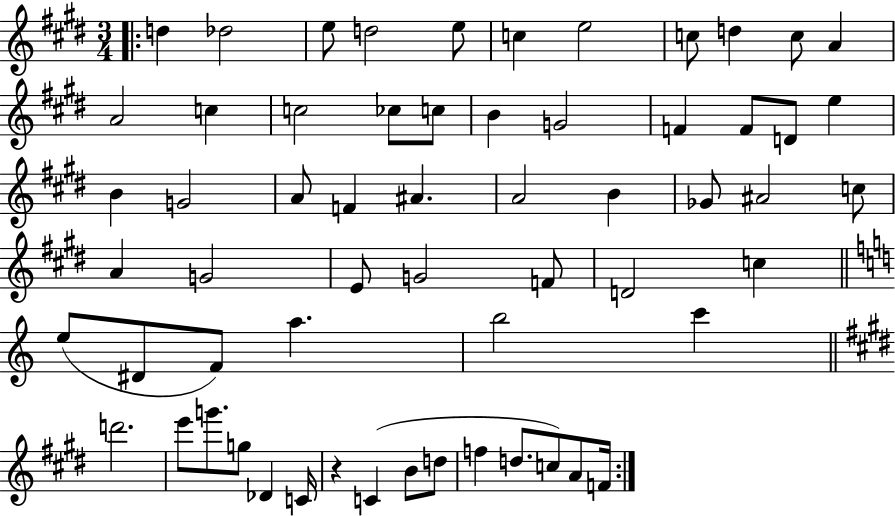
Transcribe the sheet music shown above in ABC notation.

X:1
T:
M:3/4
L:1/8
K:E
|: =d2 _d4 | e =d4 e | =c2 e4 | =c =d2 =c A2 |
A4 =c2 | =c4 _c =c | B2 =G4 | =F2 =F =D e2 |
B2 =G4 | A =F2 ^A3 | A4 B2 | _G ^A4 =c |
A2 =G4 | E =G4 =F | =D4 =c2 ||
K:Am
(e ^D F) a3 | b4 c'2 ||
K:E
=d'6 | e' =g'3/2 =g _D2 =C/2 | z2 (=C2 B =d | =f2 =d3/2 =c) A =F/2 :|